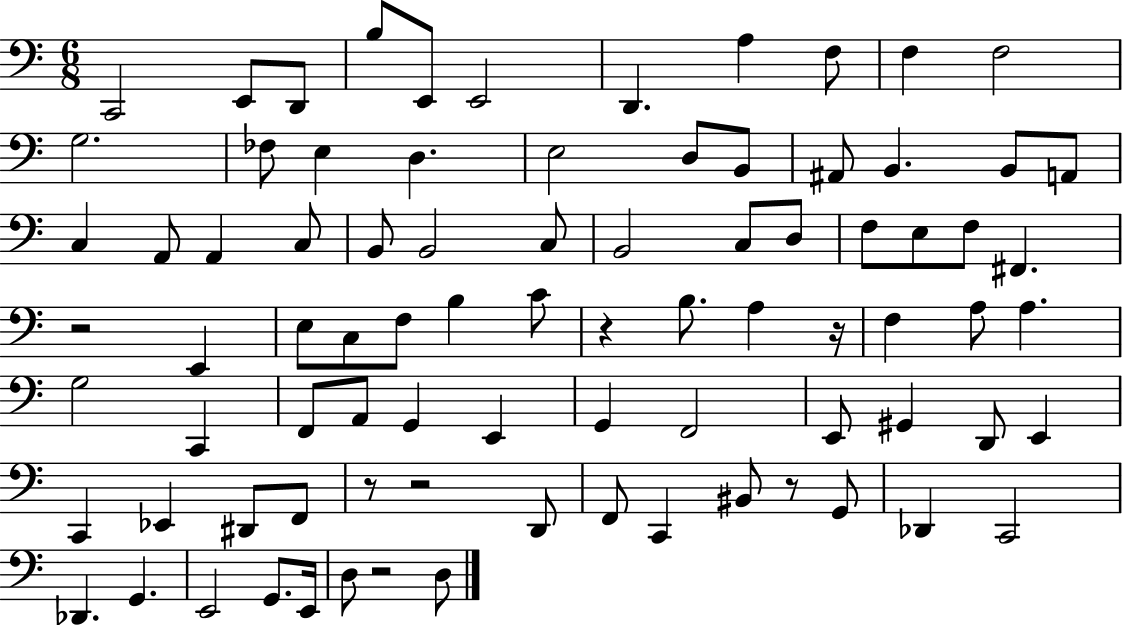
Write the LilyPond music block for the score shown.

{
  \clef bass
  \numericTimeSignature
  \time 6/8
  \key c \major
  c,2 e,8 d,8 | b8 e,8 e,2 | d,4. a4 f8 | f4 f2 | \break g2. | fes8 e4 d4. | e2 d8 b,8 | ais,8 b,4. b,8 a,8 | \break c4 a,8 a,4 c8 | b,8 b,2 c8 | b,2 c8 d8 | f8 e8 f8 fis,4. | \break r2 e,4 | e8 c8 f8 b4 c'8 | r4 b8. a4 r16 | f4 a8 a4. | \break g2 c,4 | f,8 a,8 g,4 e,4 | g,4 f,2 | e,8 gis,4 d,8 e,4 | \break c,4 ees,4 dis,8 f,8 | r8 r2 d,8 | f,8 c,4 bis,8 r8 g,8 | des,4 c,2 | \break des,4. g,4. | e,2 g,8. e,16 | d8 r2 d8 | \bar "|."
}